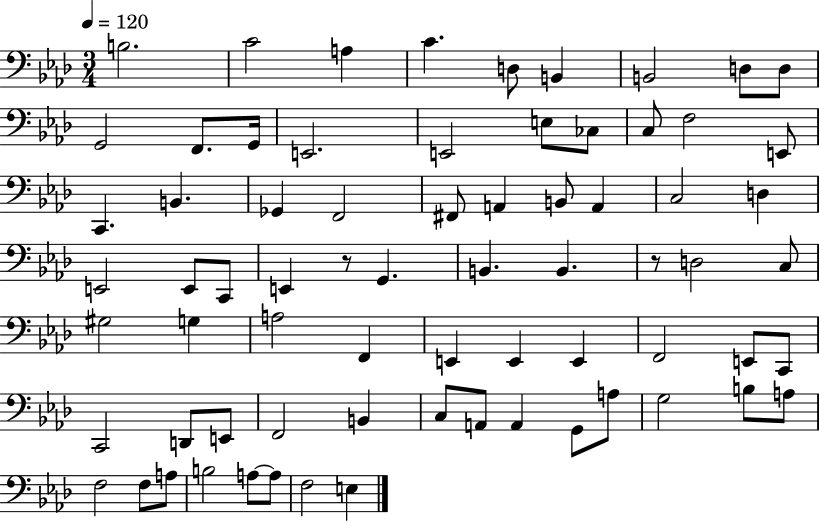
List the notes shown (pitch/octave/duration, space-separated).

B3/h. C4/h A3/q C4/q. D3/e B2/q B2/h D3/e D3/e G2/h F2/e. G2/s E2/h. E2/h E3/e Cb3/e C3/e F3/h E2/e C2/q. B2/q. Gb2/q F2/h F#2/e A2/q B2/e A2/q C3/h D3/q E2/h E2/e C2/e E2/q R/e G2/q. B2/q. B2/q. R/e D3/h C3/e G#3/h G3/q A3/h F2/q E2/q E2/q E2/q F2/h E2/e C2/e C2/h D2/e E2/e F2/h B2/q C3/e A2/e A2/q G2/e A3/e G3/h B3/e A3/e F3/h F3/e A3/e B3/h A3/e A3/e F3/h E3/q